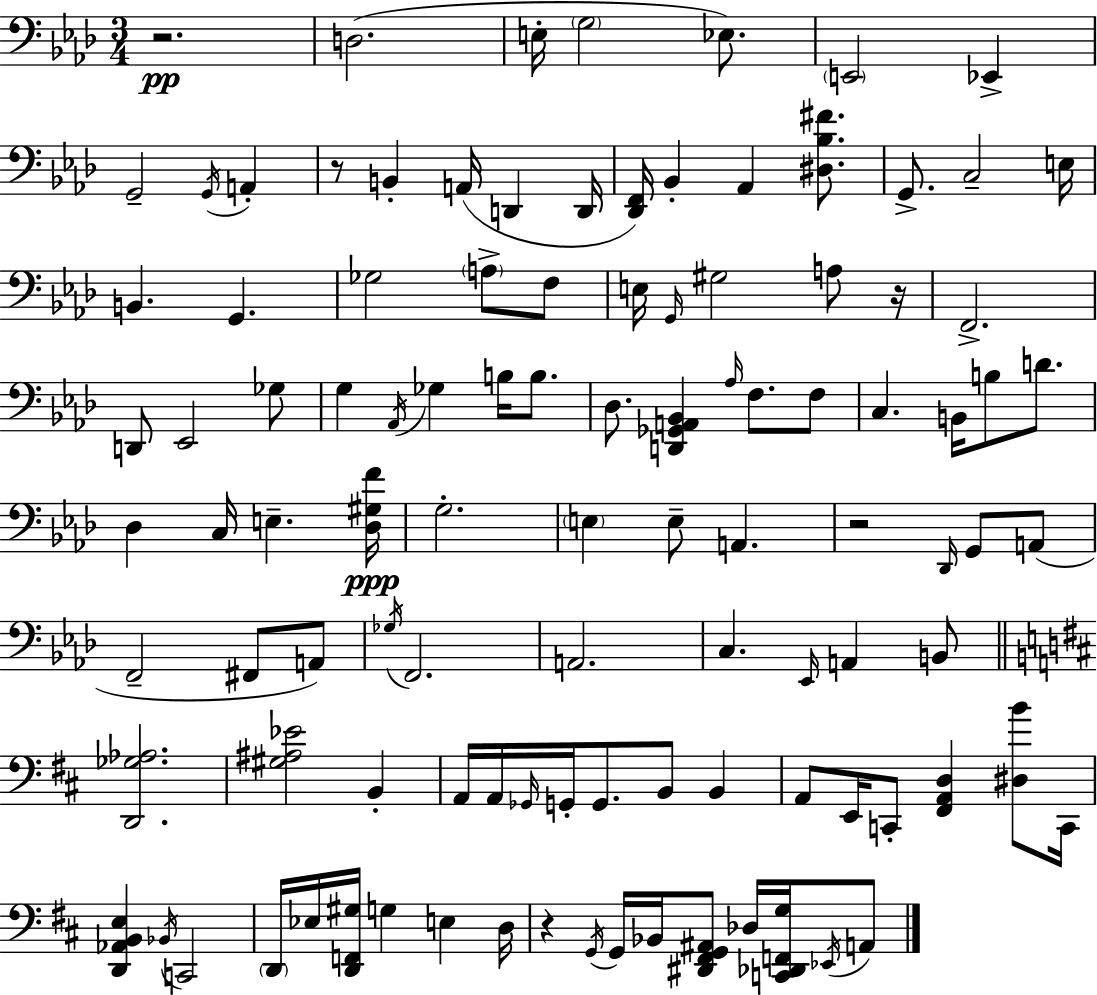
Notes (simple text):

R/h. D3/h. E3/s G3/h Eb3/e. E2/h Eb2/q G2/h {G2/s} A2/q R/e B2/q A2/s D2/q D2/s [Db2,F2]/s Bb2/q Ab2/q [D#3,Bb3,F#4]/e. G2/e. C3/h E3/s B2/q. G2/q. Gb3/h A3/e F3/e E3/s {G2/s} G#3/h A3/e R/s F2/h. D2/e Eb2/h Gb3/e G3/q {Ab2/s} Gb3/q B3/s B3/e. Db3/e. [D2,Gb2,A2,Bb2]/q {Ab3/s} F3/e. F3/e C3/q. B2/s B3/e D4/e. Db3/q C3/s E3/q. [Db3,G#3,F4]/s G3/h. E3/q E3/e A2/q. R/h {Db2/s} G2/e A2/e F2/h F#2/e A2/e {Gb3/s} F2/h. A2/h. C3/q. {Eb2/s} A2/q B2/e [D2,Gb3,Ab3]/h. [G#3,A#3,Eb4]/h B2/q A2/s A2/s {Gb2/s} G2/s G2/e. B2/e B2/q A2/e E2/s C2/e [F#2,A2,D3]/q [D#3,B4]/e C2/s [D2,Ab2,B2,E3]/q {Bb2/s} C2/h D2/s Eb3/s [D2,F2,G#3]/s G3/q E3/q D3/s R/q {G2/s} G2/s Bb2/s [D#2,F#2,G2,A#2]/e Db3/s [C2,Db2,F2,G3]/s {Eb2/s} A2/e